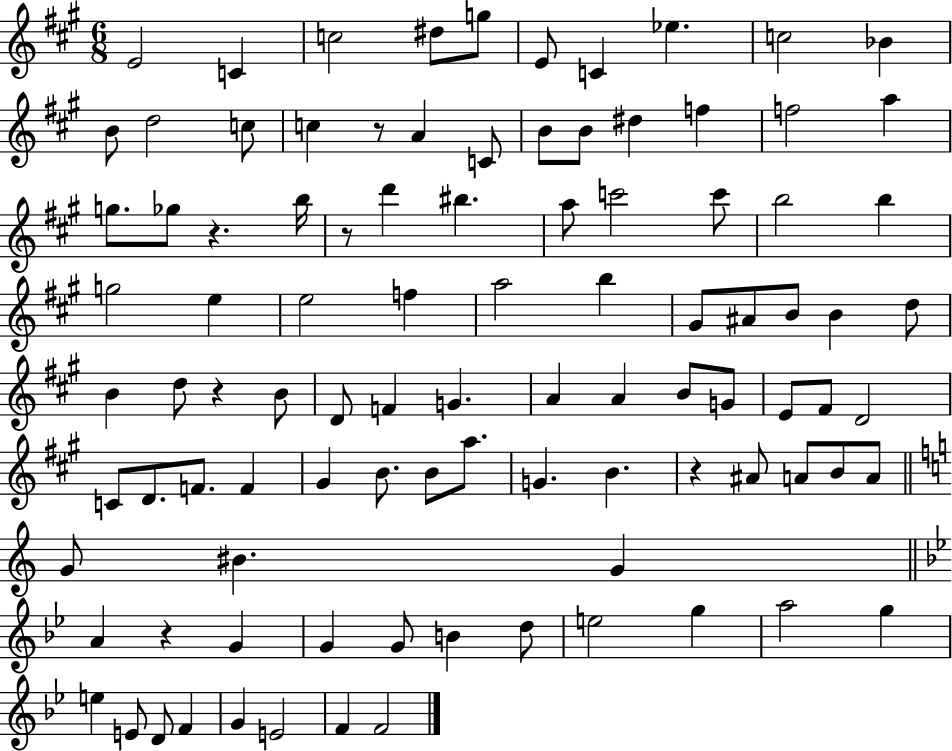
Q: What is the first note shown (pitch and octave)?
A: E4